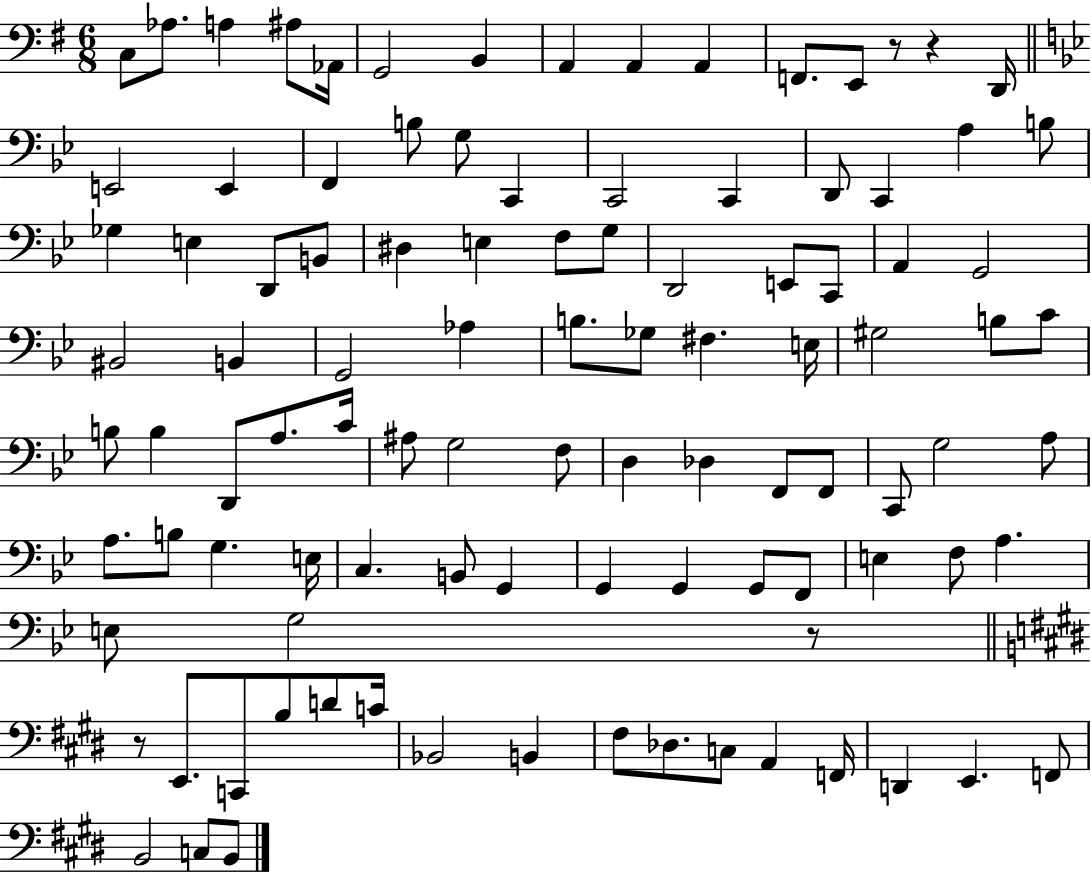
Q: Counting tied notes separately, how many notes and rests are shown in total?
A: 102